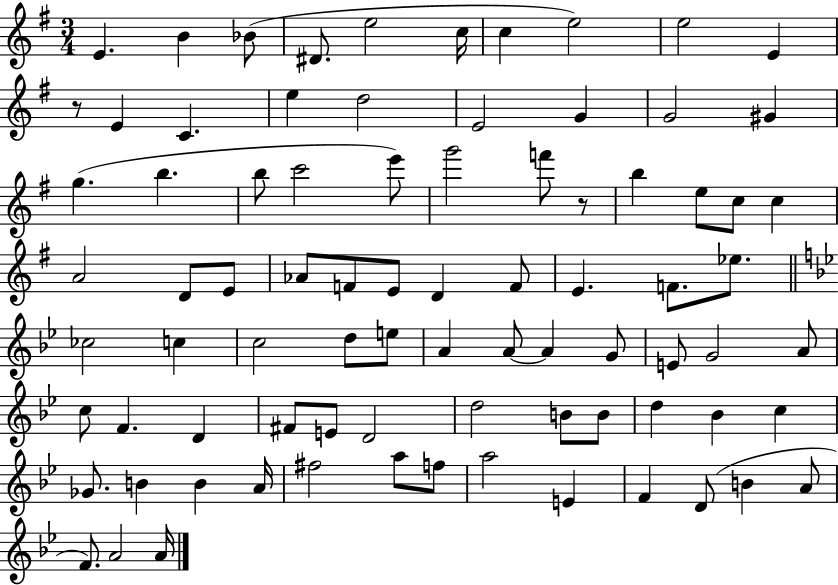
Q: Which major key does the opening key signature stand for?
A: G major